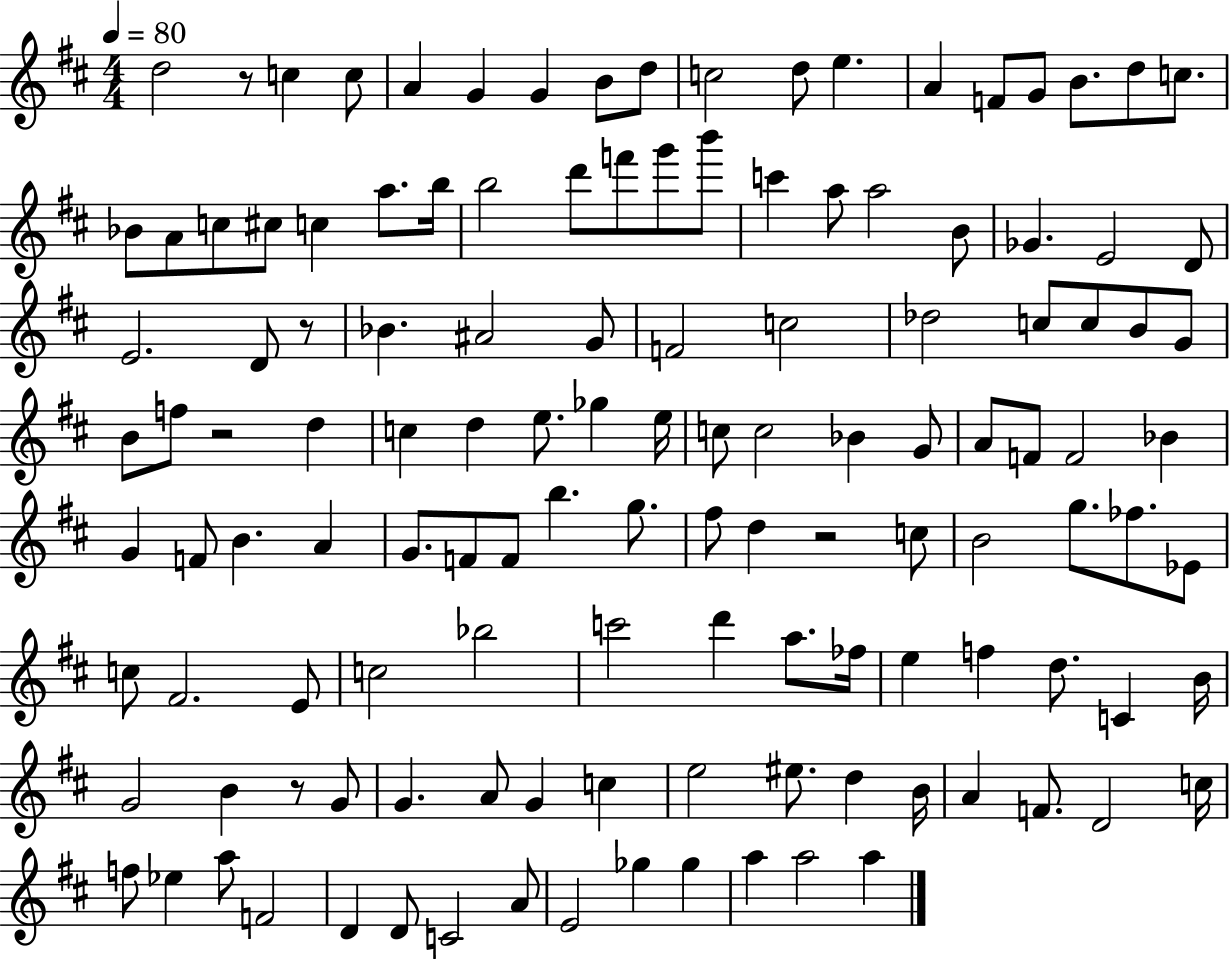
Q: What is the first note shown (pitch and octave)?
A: D5